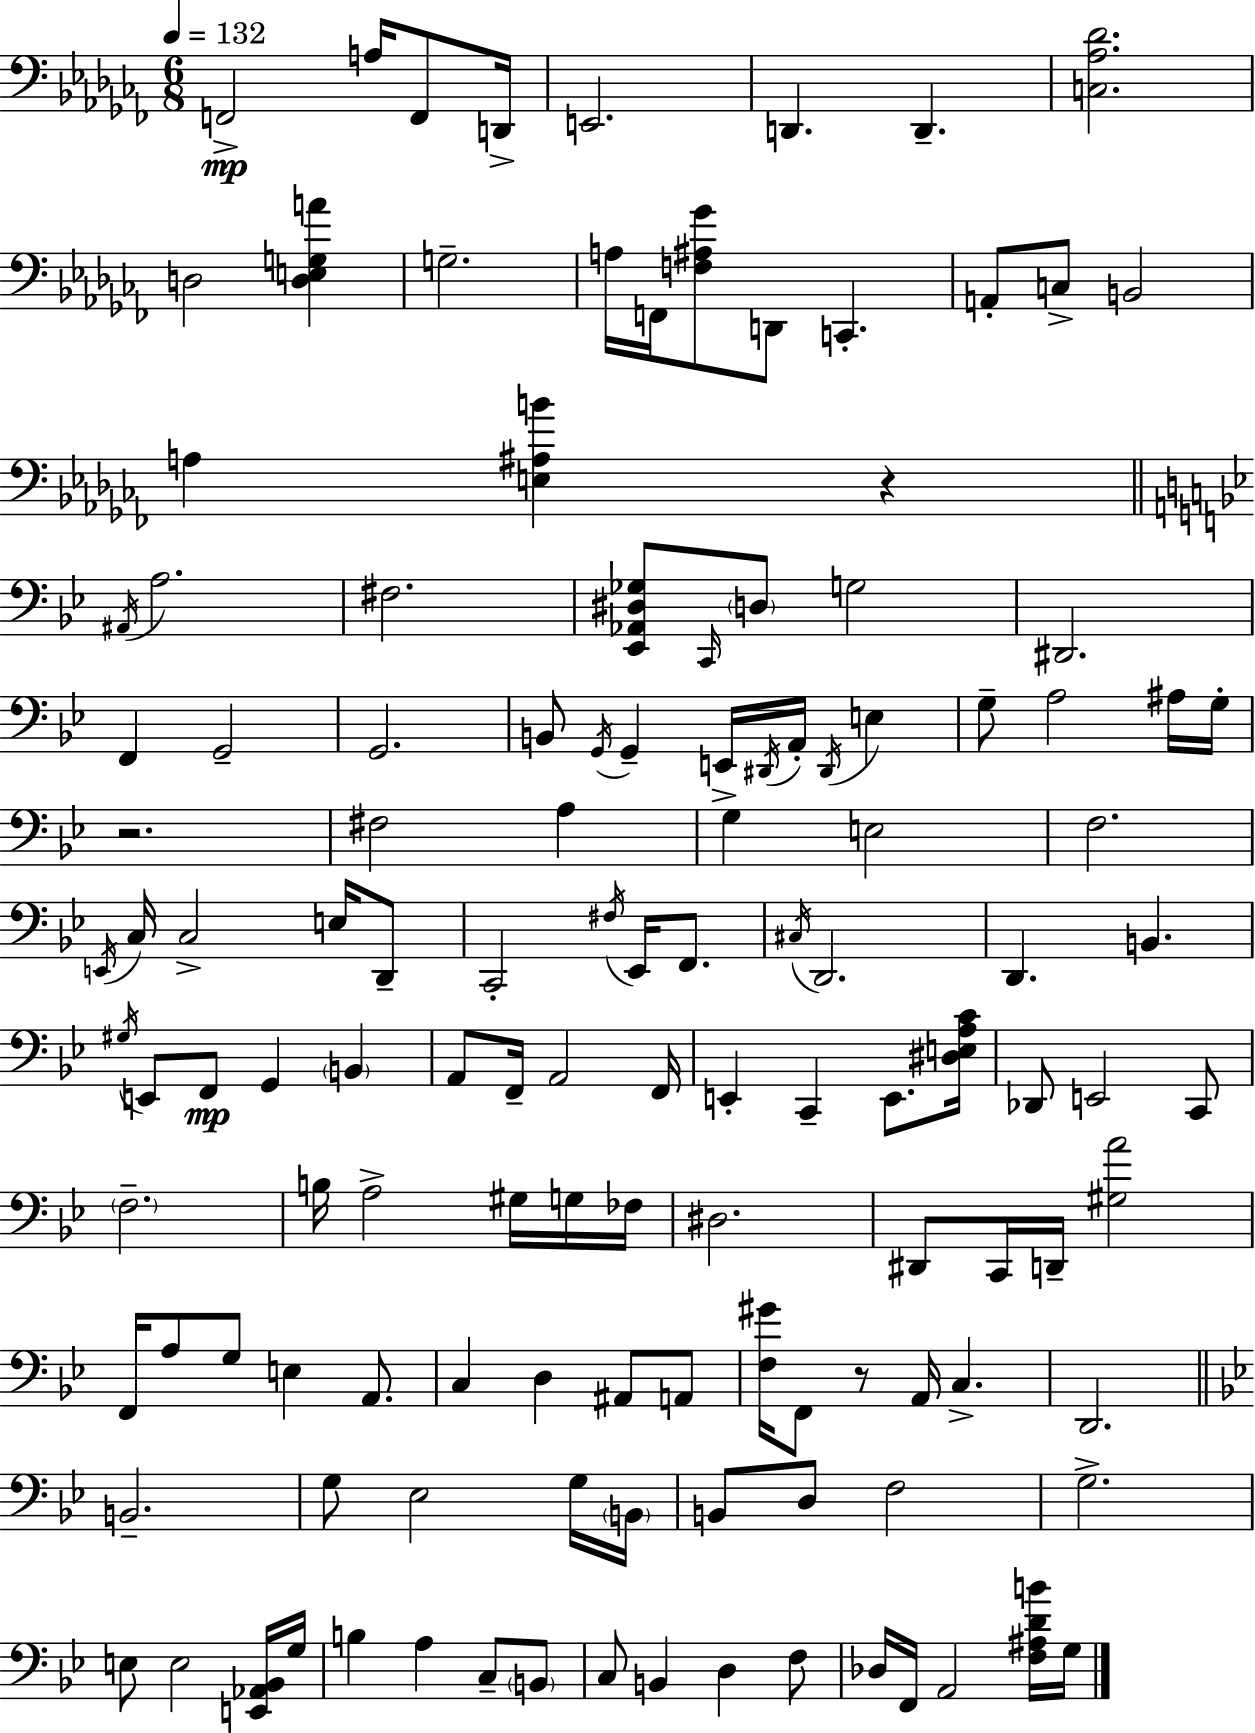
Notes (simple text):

F2/h A3/s F2/e D2/s E2/h. D2/q. D2/q. [C3,Ab3,Db4]/h. D3/h [D3,E3,G3,A4]/q G3/h. A3/s F2/s [F3,A#3,Gb4]/e D2/e C2/q. A2/e C3/e B2/h A3/q [E3,A#3,B4]/q R/q {A#2/s} A3/h. F#3/h. [Eb2,Ab2,D#3,Gb3]/e {C2/s} D3/e G3/h D#2/h. F2/q G2/h G2/h. B2/e {G2/s} G2/q E2/s {D#2/s} A2/s {D#2/s} E3/q G3/e A3/h A#3/s G3/s R/h. F#3/h A3/q G3/q E3/h F3/h. {E2/s} C3/s C3/h E3/s D2/e C2/h {F#3/s} Eb2/s F2/e. {C#3/s} D2/h. D2/q. B2/q. {G#3/s} E2/e F2/e G2/q B2/q A2/e F2/s A2/h F2/s E2/q C2/q E2/e. [D#3,E3,A3,C4]/s Db2/e E2/h C2/e F3/h. B3/s A3/h G#3/s G3/s Fb3/s D#3/h. D#2/e C2/s D2/s [G#3,A4]/h F2/s A3/e G3/e E3/q A2/e. C3/q D3/q A#2/e A2/e [F3,G#4]/s F2/e R/e A2/s C3/q. D2/h. B2/h. G3/e Eb3/h G3/s B2/s B2/e D3/e F3/h G3/h. E3/e E3/h [E2,Ab2,Bb2]/s G3/s B3/q A3/q C3/e B2/e C3/e B2/q D3/q F3/e Db3/s F2/s A2/h [F3,A#3,D4,B4]/s G3/s